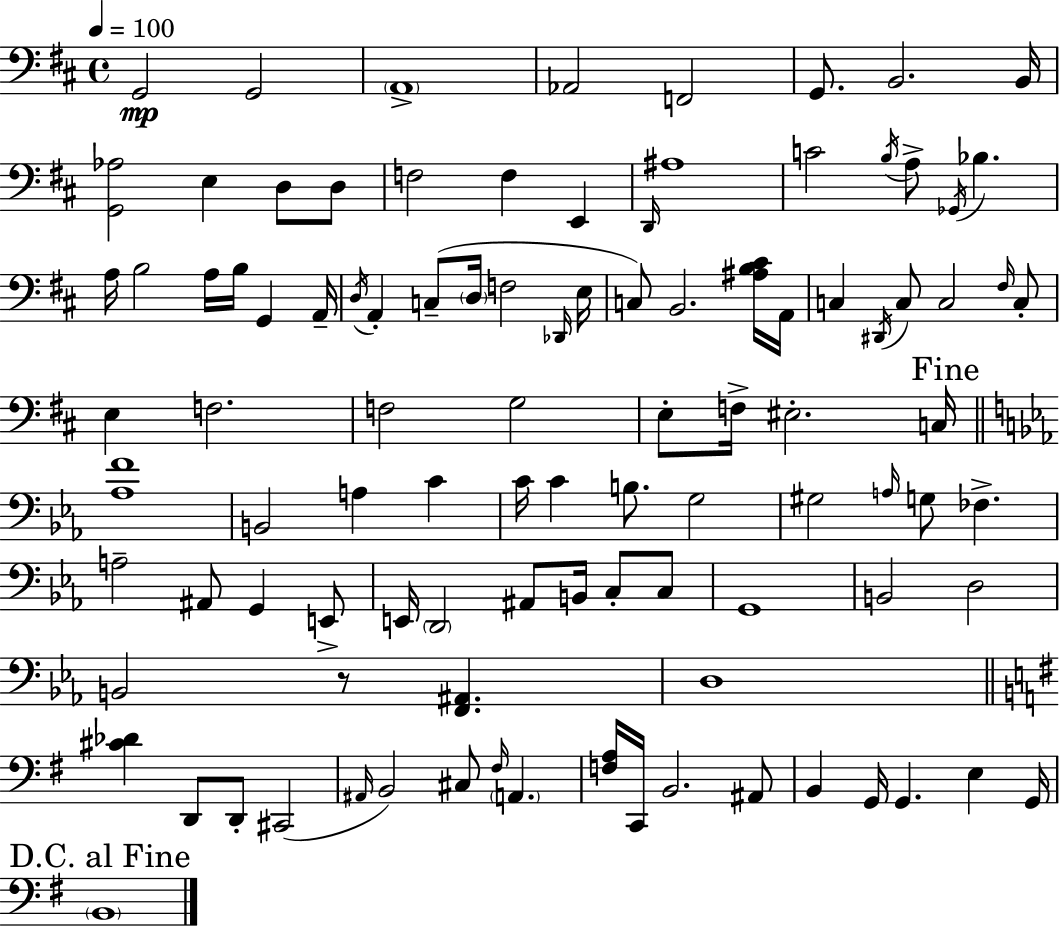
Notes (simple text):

G2/h G2/h A2/w Ab2/h F2/h G2/e. B2/h. B2/s [G2,Ab3]/h E3/q D3/e D3/e F3/h F3/q E2/q {D2/s} A#3/w C4/h {B3/s} A3/e {Gb2/s} Bb3/q. A3/s B3/h A3/s B3/s G2/q A2/s {D3/s} A2/q C3/e D3/s F3/h {Db2/s} E3/s C3/e B2/h. [A#3,B3,C#4]/s A2/s C3/q {D#2/s} C3/e C3/h {F#3/s} C3/e E3/q F3/h. F3/h G3/h E3/e F3/s E#3/h. C3/s [Ab3,F4]/w B2/h A3/q C4/q C4/s C4/q B3/e. G3/h G#3/h {A3/s} G3/e Fb3/q. A3/h A#2/e G2/q E2/e E2/s D2/h A#2/e B2/s C3/e C3/e G2/w B2/h D3/h B2/h R/e [F2,A#2]/q. D3/w [C#4,Db4]/q D2/e D2/e C#2/h {A#2/s} B2/h C#3/e {F#3/s} A2/q. [F3,A3]/s C2/s B2/h. A#2/e B2/q G2/s G2/q. E3/q G2/s B2/w